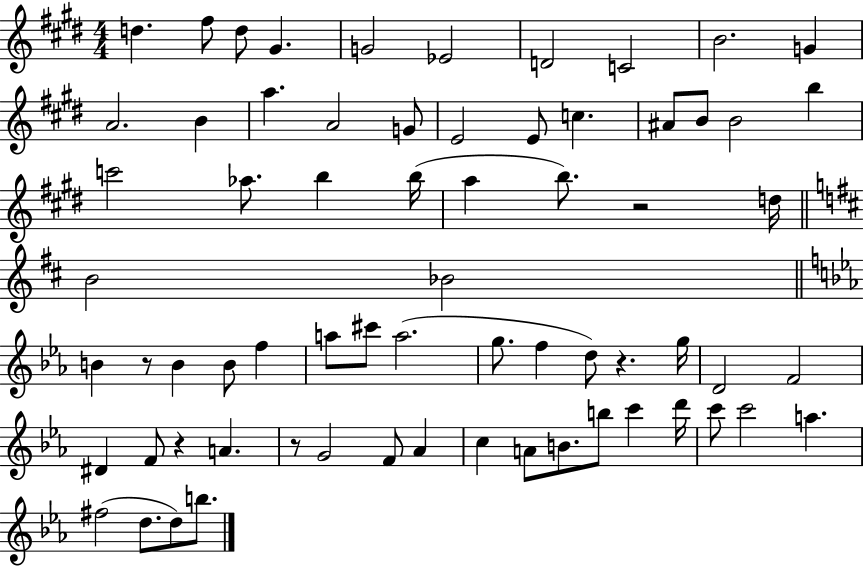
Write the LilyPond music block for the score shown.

{
  \clef treble
  \numericTimeSignature
  \time 4/4
  \key e \major
  d''4. fis''8 d''8 gis'4. | g'2 ees'2 | d'2 c'2 | b'2. g'4 | \break a'2. b'4 | a''4. a'2 g'8 | e'2 e'8 c''4. | ais'8 b'8 b'2 b''4 | \break c'''2 aes''8. b''4 b''16( | a''4 b''8.) r2 d''16 | \bar "||" \break \key d \major b'2 bes'2 | \bar "||" \break \key ees \major b'4 r8 b'4 b'8 f''4 | a''8 cis'''8 a''2.( | g''8. f''4 d''8) r4. g''16 | d'2 f'2 | \break dis'4 f'8 r4 a'4. | r8 g'2 f'8 aes'4 | c''4 a'8 b'8. b''8 c'''4 d'''16 | c'''8 c'''2 a''4. | \break fis''2( d''8. d''8) b''8. | \bar "|."
}